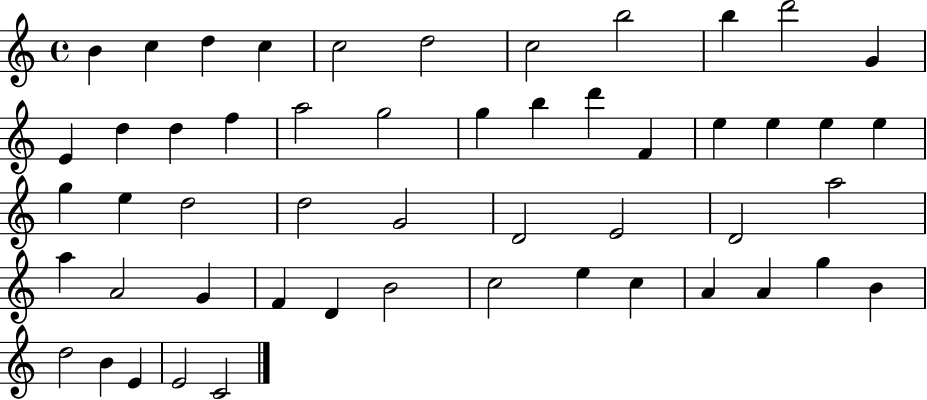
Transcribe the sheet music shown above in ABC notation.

X:1
T:
M:C
L:1/8
K:C
B2 c2 d2 c2 | c4 d4 | c4 b4 | b2 d'4 G2 |
E2 d2 d2 f2 | a4 g4 | g2 b2 d'2 F2 | e2 e2 e2 e2 |
g2 e2 d4 | d4 G4 | D4 E4 | D4 a4 |
a2 A4 G2 | F2 D2 B4 | c4 e2 c2 | A2 A2 g2 B2 |
d4 B2 E2 | E4 C4 |]